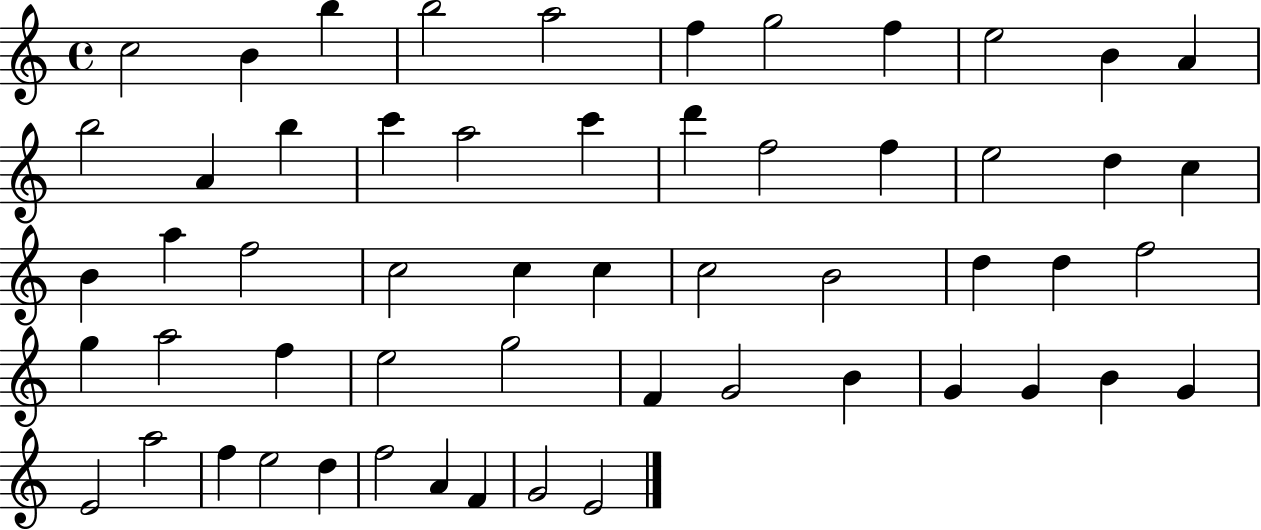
X:1
T:
M:C
L:1/8
K:C
c4 B2 b2 | b4 a4 | f2 g4 f2 | e4 B2 A2 |
b4 A2 b2 | c'2 a4 c'2 | d'2 f4 f2 | e4 d2 c2 |
B2 a2 f4 | c4 c2 c2 | c4 B4 | d2 d2 f4 |
g2 a4 f2 | e4 g4 | F2 G4 B2 | G2 G2 B2 G2 |
E4 a4 | f2 e4 d2 | f4 A2 F2 | G4 E4 |]